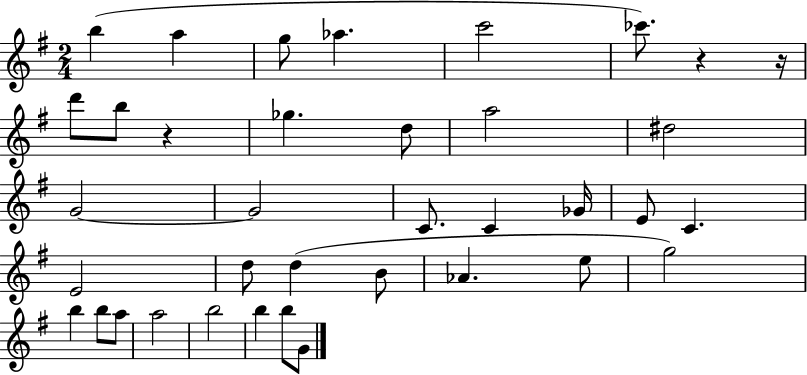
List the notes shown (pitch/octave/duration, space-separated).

B5/q A5/q G5/e Ab5/q. C6/h Cb6/e. R/q R/s D6/e B5/e R/q Gb5/q. D5/e A5/h D#5/h G4/h G4/h C4/e. C4/q Gb4/s E4/e C4/q. E4/h D5/e D5/q B4/e Ab4/q. E5/e G5/h B5/q B5/e A5/e A5/h B5/h B5/q B5/e G4/e